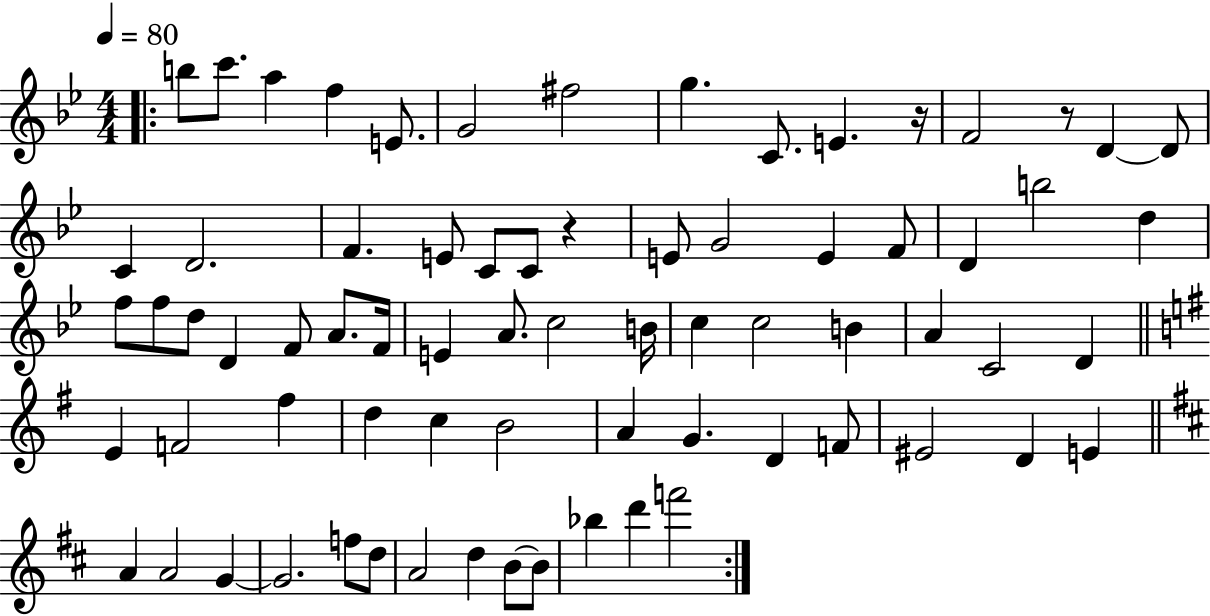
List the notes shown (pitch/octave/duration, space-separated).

B5/e C6/e. A5/q F5/q E4/e. G4/h F#5/h G5/q. C4/e. E4/q. R/s F4/h R/e D4/q D4/e C4/q D4/h. F4/q. E4/e C4/e C4/e R/q E4/e G4/h E4/q F4/e D4/q B5/h D5/q F5/e F5/e D5/e D4/q F4/e A4/e. F4/s E4/q A4/e. C5/h B4/s C5/q C5/h B4/q A4/q C4/h D4/q E4/q F4/h F#5/q D5/q C5/q B4/h A4/q G4/q. D4/q F4/e E#4/h D4/q E4/q A4/q A4/h G4/q G4/h. F5/e D5/e A4/h D5/q B4/e B4/e Bb5/q D6/q F6/h